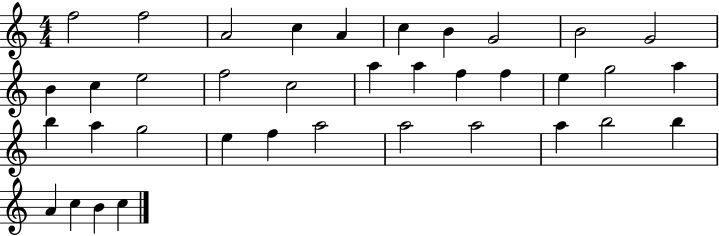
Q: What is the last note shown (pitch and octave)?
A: C5